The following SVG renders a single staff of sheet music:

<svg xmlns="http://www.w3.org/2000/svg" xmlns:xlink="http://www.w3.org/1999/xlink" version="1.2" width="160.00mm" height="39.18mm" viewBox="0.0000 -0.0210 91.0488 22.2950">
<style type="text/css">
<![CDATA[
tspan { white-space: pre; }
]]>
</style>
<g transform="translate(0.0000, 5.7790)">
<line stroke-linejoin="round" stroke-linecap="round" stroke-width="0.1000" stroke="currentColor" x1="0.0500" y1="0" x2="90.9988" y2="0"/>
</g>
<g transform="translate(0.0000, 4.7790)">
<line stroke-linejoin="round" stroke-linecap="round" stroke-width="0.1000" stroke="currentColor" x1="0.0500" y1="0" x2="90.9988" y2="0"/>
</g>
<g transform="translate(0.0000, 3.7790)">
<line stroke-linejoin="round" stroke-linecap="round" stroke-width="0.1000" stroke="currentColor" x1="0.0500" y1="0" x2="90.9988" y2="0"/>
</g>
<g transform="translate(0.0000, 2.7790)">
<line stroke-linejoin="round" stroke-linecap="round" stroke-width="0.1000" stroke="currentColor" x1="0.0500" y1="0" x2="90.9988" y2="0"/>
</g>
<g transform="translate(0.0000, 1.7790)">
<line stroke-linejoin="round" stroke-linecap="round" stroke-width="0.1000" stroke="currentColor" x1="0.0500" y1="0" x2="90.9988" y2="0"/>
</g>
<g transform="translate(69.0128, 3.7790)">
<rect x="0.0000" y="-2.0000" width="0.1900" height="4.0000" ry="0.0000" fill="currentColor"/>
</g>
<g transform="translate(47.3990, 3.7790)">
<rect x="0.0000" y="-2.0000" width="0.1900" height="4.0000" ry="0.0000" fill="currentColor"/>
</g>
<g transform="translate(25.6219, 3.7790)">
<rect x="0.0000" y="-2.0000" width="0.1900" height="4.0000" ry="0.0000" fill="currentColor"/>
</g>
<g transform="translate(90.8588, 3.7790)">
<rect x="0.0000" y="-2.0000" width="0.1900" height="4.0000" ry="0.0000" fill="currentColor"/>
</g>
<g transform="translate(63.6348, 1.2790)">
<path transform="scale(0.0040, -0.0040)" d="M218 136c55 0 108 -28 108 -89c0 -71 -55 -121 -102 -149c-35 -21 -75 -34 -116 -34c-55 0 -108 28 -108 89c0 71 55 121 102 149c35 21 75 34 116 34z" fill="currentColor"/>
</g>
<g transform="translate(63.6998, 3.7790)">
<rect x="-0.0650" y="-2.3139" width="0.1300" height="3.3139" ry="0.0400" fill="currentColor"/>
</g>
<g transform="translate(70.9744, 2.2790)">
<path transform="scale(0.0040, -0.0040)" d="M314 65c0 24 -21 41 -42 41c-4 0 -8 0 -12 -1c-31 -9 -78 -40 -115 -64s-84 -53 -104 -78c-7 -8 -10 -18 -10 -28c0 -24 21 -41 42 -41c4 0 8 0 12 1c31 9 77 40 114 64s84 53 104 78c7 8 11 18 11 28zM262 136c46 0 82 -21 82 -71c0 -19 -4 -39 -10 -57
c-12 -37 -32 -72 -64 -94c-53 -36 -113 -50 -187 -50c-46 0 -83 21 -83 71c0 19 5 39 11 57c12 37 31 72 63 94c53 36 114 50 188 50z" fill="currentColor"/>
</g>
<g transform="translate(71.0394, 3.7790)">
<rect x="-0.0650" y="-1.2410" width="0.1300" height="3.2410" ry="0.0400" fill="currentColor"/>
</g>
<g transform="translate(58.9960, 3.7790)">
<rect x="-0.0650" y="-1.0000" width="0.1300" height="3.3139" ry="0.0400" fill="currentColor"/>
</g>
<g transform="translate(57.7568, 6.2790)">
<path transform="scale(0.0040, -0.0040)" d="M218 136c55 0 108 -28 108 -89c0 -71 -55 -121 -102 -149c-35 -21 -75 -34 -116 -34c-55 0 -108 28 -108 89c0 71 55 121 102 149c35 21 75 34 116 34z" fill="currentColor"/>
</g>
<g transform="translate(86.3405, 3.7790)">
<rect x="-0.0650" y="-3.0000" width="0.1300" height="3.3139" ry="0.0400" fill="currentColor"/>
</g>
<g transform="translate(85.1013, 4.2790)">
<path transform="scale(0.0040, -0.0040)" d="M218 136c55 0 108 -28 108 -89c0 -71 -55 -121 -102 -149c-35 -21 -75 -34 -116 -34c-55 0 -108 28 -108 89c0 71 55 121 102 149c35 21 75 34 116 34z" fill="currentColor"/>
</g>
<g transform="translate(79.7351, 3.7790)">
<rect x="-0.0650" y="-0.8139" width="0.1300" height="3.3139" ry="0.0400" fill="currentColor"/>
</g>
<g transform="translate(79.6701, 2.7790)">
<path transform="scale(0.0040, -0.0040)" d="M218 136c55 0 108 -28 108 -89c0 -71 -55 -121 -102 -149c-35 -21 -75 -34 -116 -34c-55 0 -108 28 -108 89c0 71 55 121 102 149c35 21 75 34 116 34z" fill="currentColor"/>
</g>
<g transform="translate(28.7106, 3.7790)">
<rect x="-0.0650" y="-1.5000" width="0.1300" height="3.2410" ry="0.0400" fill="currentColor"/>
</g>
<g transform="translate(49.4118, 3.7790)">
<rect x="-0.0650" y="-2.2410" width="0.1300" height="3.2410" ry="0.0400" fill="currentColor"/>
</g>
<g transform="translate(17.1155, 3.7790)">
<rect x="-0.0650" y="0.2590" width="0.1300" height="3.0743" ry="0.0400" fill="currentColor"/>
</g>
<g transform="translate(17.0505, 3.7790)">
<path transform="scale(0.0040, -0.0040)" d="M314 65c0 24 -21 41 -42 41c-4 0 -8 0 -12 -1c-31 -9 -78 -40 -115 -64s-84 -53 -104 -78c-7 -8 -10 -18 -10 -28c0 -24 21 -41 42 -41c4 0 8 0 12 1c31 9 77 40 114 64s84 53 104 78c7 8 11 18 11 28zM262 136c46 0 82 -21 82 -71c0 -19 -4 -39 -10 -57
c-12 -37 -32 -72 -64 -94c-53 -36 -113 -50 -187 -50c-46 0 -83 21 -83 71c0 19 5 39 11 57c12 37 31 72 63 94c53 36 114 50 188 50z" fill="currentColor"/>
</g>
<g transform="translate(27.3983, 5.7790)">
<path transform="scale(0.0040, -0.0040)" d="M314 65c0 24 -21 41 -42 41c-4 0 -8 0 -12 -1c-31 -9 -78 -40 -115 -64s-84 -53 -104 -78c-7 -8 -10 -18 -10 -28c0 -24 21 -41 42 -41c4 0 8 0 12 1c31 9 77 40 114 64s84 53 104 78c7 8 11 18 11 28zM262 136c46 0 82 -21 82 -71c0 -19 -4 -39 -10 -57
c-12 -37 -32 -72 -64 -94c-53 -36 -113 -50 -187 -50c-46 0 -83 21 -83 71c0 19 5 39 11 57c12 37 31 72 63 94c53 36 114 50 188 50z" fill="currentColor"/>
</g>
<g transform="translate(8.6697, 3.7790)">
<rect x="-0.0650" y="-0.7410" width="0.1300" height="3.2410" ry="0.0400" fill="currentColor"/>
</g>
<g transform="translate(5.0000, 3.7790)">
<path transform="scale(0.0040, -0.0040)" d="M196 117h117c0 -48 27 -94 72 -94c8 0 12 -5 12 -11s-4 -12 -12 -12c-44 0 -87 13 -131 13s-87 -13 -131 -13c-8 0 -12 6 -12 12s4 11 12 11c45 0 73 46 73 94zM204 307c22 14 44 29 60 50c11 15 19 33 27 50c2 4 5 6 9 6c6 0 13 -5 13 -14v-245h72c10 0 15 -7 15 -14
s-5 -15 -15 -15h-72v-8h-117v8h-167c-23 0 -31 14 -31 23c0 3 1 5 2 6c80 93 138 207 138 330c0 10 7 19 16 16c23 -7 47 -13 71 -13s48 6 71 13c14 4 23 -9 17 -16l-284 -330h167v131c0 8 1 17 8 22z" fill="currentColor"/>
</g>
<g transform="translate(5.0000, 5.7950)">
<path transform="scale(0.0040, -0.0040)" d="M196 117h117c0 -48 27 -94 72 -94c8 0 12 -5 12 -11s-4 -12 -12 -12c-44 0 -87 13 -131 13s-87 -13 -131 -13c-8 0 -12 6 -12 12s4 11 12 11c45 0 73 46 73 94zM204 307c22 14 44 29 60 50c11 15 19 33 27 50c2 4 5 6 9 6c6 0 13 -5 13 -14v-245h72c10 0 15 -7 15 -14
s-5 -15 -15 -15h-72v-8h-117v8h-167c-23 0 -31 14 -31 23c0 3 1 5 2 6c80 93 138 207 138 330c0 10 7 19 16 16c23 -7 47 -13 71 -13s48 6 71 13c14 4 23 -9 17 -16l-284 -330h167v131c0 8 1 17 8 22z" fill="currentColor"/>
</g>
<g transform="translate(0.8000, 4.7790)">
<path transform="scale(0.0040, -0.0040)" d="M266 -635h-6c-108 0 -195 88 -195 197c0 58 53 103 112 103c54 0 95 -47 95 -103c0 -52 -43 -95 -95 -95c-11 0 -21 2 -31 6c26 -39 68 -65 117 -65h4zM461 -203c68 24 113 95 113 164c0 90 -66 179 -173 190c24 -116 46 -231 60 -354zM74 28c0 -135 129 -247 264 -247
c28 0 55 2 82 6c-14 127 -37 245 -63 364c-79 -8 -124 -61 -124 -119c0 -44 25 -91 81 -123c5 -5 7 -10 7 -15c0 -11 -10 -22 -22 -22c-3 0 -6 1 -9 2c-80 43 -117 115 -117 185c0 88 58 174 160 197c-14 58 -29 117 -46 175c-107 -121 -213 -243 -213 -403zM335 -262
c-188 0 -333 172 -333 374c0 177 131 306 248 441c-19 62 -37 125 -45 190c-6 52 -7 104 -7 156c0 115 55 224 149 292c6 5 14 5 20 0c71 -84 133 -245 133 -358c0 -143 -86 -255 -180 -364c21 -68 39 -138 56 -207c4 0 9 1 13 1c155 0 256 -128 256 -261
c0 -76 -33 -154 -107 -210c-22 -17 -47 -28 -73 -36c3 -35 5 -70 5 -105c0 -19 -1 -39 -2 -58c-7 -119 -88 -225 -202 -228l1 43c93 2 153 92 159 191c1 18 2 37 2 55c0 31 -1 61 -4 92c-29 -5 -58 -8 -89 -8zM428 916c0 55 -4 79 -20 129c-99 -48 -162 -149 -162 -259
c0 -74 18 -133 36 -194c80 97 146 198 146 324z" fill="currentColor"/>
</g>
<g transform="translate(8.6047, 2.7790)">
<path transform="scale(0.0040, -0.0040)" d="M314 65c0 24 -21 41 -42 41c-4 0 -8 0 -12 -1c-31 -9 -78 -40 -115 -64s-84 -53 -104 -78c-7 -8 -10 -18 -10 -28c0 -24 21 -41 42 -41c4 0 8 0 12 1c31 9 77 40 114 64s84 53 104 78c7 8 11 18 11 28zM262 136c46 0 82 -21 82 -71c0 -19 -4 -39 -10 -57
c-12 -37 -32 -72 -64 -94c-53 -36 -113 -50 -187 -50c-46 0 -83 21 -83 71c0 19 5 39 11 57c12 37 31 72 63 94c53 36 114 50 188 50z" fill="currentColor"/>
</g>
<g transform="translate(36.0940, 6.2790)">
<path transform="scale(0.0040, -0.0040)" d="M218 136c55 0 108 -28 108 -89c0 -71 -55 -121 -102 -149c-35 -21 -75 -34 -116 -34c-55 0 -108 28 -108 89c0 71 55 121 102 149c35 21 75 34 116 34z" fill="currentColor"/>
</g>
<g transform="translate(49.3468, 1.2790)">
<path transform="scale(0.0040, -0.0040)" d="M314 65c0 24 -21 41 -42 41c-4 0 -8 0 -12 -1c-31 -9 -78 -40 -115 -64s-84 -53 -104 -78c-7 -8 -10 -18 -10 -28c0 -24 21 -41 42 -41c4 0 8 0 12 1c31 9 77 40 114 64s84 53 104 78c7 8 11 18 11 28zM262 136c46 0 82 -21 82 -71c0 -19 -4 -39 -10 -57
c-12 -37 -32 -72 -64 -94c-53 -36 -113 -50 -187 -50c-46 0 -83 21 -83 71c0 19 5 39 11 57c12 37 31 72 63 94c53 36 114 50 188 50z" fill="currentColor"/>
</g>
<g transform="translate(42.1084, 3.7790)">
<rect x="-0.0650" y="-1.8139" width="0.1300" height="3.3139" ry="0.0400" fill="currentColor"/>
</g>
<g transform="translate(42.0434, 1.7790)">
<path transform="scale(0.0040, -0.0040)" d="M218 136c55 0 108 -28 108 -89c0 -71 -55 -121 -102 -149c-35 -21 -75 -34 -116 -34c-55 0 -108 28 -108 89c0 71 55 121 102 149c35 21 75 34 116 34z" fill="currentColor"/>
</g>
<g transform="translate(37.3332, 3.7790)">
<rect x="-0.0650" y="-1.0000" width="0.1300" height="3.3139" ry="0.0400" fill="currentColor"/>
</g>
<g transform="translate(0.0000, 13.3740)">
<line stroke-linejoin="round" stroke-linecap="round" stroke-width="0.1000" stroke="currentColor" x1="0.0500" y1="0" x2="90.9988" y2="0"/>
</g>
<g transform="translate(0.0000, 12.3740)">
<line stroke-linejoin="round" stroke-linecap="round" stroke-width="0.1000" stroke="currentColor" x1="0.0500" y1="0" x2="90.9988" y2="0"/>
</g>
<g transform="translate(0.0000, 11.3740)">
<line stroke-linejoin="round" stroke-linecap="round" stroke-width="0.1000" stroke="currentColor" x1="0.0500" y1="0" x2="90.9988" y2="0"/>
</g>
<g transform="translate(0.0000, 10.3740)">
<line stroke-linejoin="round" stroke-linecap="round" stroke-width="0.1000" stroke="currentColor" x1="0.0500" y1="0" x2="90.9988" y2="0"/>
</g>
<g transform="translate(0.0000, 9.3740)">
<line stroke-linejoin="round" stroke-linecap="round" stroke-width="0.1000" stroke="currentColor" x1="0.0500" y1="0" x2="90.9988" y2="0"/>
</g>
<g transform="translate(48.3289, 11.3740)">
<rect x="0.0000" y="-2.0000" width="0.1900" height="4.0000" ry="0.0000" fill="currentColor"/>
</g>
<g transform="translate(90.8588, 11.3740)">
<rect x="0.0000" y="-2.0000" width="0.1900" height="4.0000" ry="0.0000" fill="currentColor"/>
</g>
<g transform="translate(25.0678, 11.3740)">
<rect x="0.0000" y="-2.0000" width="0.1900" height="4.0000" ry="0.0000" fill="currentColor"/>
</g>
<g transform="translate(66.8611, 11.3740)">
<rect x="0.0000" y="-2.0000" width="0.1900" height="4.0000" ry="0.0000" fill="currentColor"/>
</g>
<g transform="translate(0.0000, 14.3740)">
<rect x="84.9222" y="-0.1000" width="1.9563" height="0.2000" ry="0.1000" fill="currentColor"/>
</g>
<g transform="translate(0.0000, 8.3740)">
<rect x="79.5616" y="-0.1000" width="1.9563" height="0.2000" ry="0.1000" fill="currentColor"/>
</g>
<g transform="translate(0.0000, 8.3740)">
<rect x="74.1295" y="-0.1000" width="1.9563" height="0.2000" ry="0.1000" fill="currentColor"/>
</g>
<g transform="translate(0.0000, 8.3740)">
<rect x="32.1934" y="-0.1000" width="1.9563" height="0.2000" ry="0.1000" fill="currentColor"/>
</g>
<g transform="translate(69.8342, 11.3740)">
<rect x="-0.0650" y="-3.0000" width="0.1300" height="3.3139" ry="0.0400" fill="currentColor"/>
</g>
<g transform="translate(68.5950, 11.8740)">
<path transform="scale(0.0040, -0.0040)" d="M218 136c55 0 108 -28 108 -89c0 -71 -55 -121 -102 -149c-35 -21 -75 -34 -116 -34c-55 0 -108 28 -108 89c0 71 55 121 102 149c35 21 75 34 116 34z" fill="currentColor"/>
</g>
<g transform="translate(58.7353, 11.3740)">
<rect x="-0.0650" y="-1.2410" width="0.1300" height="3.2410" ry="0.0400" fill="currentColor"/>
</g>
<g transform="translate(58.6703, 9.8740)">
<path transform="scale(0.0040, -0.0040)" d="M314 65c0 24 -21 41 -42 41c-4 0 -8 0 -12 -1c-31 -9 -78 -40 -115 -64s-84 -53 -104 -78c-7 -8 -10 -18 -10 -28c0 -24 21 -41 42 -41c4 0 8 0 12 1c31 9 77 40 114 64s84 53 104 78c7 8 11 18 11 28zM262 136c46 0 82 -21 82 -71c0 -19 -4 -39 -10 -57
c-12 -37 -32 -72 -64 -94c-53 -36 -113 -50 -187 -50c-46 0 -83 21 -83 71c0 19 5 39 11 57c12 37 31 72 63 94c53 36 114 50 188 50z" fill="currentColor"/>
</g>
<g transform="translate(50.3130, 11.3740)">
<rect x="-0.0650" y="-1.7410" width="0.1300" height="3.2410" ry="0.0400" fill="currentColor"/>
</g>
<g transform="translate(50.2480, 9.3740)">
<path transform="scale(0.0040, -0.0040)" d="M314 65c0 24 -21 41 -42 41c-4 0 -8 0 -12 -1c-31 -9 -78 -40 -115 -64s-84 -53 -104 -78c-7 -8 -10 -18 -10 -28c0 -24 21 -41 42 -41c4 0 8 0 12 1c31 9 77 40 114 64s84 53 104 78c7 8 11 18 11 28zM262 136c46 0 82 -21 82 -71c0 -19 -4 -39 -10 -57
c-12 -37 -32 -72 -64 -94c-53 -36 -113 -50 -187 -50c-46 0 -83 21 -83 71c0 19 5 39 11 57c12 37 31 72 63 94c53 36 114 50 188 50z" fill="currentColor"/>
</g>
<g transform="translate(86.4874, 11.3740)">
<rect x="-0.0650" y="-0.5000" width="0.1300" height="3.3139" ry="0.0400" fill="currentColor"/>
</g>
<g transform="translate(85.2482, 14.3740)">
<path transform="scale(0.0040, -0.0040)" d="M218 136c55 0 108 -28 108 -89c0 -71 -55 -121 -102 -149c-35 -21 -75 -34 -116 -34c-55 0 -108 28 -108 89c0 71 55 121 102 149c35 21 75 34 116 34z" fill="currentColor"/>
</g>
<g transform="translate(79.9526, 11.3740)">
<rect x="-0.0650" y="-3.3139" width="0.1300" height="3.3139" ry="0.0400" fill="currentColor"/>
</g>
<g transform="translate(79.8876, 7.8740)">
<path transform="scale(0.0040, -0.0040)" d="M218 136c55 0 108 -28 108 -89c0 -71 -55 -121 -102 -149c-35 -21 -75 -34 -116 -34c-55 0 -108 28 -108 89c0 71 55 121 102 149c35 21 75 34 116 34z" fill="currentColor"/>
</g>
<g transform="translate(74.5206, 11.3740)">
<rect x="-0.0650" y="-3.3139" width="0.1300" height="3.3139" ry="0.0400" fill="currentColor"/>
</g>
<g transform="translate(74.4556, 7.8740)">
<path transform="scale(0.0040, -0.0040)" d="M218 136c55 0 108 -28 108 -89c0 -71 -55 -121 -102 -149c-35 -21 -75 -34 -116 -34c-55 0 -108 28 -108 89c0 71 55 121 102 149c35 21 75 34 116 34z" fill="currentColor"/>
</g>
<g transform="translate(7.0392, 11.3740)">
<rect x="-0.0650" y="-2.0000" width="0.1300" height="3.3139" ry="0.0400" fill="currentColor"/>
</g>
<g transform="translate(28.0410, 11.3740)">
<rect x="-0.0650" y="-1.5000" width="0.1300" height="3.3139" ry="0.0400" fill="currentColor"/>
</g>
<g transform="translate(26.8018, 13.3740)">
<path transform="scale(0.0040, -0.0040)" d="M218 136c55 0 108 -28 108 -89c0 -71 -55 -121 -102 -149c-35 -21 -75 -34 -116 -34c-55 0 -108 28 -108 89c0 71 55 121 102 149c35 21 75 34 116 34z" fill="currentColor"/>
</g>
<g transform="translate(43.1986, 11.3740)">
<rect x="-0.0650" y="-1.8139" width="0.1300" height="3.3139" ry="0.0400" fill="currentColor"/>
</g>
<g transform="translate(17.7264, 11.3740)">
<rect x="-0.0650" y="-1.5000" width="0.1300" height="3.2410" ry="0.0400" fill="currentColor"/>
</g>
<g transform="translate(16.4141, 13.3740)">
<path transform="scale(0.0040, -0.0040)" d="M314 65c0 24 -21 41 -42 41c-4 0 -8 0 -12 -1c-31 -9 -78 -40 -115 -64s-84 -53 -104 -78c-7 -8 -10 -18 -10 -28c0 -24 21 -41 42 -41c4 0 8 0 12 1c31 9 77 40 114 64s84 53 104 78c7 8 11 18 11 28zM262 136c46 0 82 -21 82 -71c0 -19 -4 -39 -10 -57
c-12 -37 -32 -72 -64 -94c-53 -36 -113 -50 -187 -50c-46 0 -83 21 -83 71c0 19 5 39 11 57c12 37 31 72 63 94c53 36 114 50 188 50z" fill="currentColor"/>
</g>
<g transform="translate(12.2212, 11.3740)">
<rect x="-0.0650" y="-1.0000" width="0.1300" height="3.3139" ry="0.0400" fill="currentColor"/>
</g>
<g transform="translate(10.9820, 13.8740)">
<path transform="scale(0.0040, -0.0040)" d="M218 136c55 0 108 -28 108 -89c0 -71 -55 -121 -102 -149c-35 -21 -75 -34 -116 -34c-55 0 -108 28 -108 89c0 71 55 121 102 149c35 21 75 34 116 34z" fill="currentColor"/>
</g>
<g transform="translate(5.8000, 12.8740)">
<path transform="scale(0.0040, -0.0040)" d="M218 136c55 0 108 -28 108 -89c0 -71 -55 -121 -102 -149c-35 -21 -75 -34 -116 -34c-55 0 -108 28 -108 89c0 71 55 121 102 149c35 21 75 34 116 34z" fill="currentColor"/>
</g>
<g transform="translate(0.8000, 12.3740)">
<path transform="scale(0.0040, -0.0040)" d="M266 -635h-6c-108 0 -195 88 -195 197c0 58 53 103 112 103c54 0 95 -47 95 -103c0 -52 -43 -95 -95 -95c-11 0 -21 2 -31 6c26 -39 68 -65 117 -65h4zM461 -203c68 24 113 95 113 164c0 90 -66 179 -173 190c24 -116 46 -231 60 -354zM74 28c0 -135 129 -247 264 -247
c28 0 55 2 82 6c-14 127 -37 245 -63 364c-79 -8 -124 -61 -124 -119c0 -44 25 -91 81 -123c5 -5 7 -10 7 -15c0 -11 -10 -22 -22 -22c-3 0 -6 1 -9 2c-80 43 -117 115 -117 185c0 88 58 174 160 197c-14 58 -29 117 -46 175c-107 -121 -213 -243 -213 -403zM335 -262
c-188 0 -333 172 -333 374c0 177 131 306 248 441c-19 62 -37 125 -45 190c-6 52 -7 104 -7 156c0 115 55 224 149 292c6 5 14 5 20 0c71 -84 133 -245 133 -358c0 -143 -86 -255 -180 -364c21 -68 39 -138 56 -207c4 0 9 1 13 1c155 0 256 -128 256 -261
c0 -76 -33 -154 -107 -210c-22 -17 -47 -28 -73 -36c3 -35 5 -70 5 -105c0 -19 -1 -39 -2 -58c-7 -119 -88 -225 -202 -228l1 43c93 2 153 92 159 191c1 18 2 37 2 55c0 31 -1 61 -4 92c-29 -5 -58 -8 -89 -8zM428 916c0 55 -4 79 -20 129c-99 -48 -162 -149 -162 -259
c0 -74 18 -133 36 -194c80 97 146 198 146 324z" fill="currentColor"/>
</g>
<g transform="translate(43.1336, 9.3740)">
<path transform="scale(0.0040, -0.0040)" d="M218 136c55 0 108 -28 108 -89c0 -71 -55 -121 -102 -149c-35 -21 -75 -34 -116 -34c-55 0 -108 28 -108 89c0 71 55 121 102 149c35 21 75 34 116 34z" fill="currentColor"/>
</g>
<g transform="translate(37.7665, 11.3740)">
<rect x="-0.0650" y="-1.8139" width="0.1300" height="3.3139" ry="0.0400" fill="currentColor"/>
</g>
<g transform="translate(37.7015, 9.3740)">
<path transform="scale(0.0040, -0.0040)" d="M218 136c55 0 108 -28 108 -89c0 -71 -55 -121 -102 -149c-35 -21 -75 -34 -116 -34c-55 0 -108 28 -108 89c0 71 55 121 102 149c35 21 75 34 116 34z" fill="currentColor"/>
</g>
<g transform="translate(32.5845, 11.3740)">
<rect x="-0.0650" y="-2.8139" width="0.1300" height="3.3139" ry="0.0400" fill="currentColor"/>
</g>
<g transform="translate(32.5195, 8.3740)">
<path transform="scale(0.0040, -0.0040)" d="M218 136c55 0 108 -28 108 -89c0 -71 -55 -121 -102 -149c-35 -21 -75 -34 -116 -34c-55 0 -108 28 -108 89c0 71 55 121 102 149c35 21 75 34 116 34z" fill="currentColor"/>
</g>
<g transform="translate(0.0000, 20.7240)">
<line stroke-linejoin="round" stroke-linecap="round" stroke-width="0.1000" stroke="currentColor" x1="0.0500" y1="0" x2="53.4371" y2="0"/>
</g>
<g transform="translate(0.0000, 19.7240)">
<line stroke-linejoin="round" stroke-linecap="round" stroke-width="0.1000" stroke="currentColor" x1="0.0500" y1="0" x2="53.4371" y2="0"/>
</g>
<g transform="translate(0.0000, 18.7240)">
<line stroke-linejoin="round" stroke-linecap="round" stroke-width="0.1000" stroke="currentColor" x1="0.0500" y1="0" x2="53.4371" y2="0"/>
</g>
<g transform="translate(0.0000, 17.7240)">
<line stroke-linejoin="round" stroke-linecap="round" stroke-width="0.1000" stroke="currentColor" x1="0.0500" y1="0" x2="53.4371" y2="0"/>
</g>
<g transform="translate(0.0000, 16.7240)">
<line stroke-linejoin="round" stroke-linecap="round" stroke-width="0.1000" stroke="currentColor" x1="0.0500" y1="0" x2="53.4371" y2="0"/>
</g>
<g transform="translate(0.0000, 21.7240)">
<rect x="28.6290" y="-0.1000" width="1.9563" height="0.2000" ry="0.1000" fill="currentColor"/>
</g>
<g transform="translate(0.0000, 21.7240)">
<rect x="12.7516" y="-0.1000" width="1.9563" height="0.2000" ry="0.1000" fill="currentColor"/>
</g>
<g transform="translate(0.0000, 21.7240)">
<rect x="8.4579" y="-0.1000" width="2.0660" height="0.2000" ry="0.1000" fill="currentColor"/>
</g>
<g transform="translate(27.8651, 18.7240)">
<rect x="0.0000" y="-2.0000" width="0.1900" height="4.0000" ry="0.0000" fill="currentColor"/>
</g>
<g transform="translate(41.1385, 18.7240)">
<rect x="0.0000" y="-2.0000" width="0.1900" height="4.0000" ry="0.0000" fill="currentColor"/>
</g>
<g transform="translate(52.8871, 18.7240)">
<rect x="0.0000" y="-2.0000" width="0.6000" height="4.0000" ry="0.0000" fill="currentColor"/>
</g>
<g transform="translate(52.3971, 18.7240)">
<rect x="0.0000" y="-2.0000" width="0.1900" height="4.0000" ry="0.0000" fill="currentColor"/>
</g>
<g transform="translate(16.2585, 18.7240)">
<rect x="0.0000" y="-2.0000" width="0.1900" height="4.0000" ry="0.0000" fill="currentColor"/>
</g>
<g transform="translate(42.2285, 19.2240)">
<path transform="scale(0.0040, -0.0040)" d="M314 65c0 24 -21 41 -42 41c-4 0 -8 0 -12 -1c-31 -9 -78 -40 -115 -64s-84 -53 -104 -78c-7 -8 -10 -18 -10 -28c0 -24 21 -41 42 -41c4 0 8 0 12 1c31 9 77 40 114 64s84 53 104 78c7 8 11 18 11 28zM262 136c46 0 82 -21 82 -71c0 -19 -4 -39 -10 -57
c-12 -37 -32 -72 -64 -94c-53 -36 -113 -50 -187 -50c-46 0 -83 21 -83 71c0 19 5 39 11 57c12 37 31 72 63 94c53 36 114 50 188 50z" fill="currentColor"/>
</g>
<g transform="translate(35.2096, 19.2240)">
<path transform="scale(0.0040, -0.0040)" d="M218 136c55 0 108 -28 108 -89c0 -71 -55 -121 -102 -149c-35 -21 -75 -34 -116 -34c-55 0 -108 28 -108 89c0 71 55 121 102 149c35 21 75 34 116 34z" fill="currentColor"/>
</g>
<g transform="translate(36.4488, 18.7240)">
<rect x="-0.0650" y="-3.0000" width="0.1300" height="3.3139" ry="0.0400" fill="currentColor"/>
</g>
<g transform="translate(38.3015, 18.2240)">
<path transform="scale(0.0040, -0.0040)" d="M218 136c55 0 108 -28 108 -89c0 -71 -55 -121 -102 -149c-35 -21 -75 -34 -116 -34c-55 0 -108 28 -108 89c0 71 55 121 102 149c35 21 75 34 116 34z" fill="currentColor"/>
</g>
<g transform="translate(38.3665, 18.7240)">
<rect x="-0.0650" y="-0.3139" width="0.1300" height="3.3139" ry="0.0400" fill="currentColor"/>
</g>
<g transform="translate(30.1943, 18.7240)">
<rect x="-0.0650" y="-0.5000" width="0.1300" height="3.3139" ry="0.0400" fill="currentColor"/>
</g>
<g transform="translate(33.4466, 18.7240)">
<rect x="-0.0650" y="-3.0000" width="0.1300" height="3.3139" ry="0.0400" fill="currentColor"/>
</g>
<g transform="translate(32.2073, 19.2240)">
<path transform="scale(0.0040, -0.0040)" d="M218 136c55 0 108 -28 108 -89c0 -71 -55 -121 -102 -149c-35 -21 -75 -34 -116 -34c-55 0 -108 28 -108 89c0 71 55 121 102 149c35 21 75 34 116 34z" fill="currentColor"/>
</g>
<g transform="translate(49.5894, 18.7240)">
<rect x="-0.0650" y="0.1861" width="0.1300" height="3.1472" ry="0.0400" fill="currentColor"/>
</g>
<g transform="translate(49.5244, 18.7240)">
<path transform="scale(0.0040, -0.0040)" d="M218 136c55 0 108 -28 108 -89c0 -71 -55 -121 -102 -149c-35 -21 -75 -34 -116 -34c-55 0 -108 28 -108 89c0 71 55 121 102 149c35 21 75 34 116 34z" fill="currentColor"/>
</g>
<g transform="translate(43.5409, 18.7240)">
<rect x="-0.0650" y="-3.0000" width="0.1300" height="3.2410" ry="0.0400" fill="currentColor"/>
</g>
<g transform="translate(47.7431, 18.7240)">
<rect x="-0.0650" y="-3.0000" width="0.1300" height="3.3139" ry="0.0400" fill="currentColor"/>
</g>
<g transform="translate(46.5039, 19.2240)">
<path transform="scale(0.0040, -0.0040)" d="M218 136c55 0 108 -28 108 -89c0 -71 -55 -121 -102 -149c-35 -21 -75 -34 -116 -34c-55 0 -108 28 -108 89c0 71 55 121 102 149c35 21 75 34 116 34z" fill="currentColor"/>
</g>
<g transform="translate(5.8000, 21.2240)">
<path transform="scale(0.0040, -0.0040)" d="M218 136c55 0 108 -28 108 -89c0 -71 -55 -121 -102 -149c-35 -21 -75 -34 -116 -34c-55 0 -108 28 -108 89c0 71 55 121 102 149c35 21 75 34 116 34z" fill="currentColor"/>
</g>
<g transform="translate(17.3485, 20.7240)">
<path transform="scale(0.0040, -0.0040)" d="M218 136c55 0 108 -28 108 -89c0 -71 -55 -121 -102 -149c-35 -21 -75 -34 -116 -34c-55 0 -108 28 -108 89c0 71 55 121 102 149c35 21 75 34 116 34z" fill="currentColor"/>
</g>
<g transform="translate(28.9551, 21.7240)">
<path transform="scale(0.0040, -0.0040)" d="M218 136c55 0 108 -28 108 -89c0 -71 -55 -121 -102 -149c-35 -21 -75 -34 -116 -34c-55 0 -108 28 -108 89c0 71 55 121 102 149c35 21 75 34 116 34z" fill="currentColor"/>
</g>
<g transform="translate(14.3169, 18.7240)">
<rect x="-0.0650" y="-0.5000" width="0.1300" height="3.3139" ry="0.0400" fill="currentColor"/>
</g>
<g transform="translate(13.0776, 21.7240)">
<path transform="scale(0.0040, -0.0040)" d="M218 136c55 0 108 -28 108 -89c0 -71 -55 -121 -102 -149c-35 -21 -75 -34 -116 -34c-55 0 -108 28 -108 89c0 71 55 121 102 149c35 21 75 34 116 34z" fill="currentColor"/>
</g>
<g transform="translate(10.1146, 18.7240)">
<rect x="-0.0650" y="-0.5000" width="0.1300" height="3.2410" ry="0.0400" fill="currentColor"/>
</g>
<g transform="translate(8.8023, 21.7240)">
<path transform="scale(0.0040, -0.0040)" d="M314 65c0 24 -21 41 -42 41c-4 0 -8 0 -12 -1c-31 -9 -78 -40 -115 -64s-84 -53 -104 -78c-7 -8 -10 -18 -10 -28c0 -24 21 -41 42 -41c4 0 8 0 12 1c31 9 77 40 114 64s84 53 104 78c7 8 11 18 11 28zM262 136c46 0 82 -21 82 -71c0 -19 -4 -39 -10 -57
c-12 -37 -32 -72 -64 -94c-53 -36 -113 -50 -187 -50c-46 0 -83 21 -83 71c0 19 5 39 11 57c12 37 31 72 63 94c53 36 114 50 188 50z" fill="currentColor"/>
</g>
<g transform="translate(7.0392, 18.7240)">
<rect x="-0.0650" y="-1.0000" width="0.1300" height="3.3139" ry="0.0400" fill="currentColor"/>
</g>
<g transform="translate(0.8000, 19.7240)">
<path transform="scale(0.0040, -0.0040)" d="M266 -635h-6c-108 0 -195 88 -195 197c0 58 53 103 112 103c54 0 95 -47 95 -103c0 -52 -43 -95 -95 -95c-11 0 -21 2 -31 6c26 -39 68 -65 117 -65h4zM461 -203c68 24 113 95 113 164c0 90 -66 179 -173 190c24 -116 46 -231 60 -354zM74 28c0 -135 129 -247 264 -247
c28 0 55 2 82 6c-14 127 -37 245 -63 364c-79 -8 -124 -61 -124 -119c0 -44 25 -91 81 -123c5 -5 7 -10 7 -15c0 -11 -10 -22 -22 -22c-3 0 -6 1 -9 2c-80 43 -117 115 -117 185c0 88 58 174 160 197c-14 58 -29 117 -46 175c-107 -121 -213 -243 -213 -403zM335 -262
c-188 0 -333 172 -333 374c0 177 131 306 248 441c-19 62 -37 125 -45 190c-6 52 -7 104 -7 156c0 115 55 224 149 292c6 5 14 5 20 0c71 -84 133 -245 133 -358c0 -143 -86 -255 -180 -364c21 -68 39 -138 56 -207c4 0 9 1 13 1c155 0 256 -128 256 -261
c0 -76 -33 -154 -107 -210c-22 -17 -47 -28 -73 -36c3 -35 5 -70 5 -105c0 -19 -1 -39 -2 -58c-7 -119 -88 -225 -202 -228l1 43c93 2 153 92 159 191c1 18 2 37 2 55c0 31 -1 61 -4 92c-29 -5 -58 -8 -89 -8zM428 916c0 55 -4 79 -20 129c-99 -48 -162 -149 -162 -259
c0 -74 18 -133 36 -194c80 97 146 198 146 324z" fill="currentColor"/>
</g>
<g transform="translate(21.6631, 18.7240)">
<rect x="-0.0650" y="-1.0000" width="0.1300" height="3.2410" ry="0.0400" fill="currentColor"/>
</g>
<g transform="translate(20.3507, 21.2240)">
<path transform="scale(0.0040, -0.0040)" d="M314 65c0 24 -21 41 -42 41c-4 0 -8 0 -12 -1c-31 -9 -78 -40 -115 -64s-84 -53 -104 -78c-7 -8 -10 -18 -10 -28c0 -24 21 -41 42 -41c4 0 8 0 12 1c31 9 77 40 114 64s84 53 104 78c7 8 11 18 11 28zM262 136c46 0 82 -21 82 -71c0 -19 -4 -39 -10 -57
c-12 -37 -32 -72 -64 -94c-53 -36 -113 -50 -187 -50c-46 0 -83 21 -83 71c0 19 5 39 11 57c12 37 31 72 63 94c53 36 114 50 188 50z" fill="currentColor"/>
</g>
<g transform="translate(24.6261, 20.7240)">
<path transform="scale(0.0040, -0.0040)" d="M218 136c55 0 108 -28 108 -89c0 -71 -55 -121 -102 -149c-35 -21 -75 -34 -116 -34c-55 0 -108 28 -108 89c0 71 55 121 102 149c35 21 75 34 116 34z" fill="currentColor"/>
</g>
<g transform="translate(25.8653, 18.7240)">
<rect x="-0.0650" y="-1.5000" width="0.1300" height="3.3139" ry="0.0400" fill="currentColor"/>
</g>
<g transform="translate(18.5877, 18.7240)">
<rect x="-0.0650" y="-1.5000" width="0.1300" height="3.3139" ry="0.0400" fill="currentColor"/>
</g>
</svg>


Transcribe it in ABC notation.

X:1
T:
M:4/4
L:1/8
K:C
d4 B4 | E4 D2 f2 | g4 D2 g2 | e4 d2 A2 |
F2 D2 E4 | E2 a2 f2 f2 | f4 e4 | A2 b2 b2 C2 |
D2 C4 C2 | E2 D4 E2 | C2 A2 A2 c2 | A4 A2 B2 |]